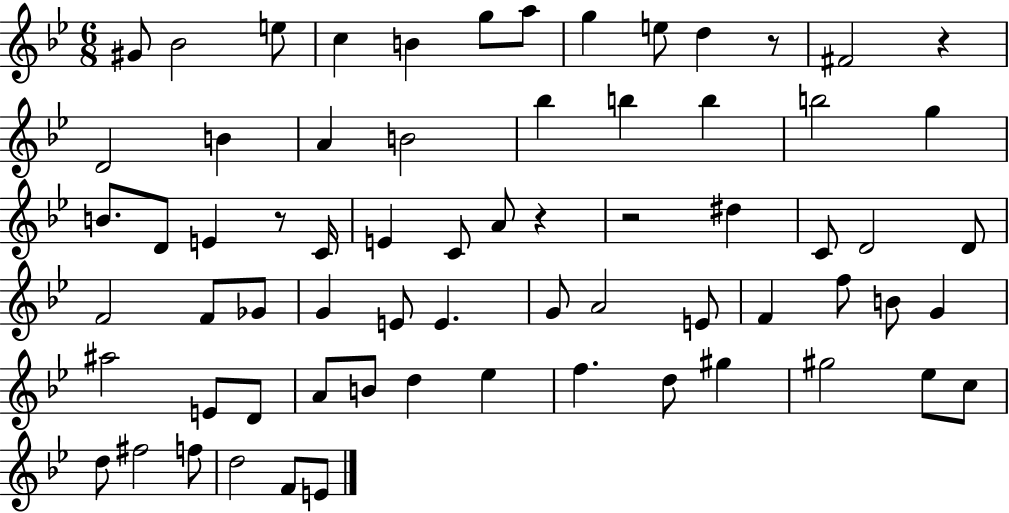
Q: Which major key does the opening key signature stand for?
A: Bb major